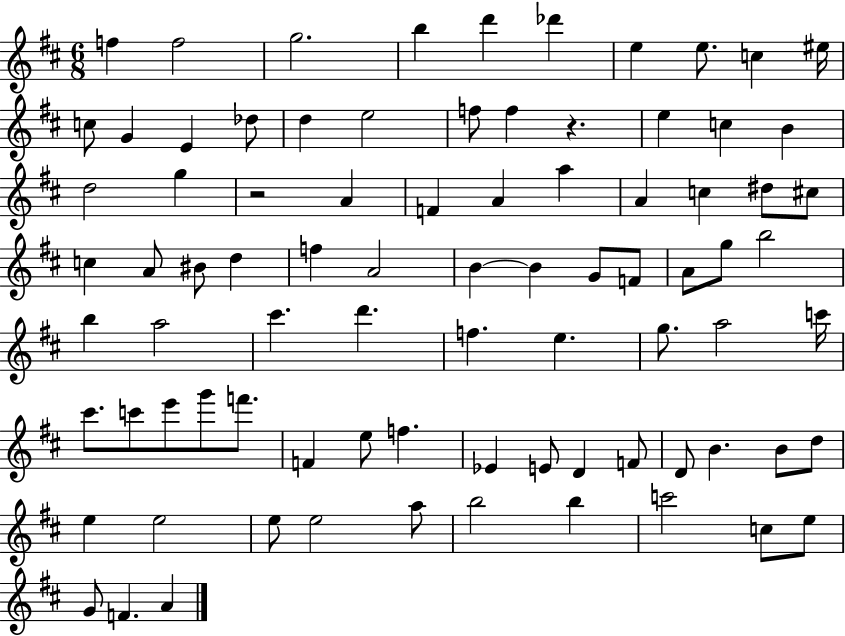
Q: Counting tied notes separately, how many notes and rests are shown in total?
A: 84